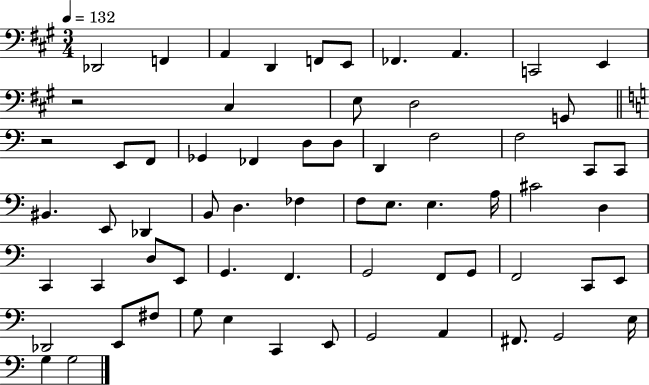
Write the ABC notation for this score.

X:1
T:
M:3/4
L:1/8
Q:1/4=132
K:A clef=bass
_D,,4 =F,,2 | A,,2 D,,2 =F,, E,, | _F,,3 A,,3 | =C,,4 E,,2 |
z4 C,2 | E, D,4 =G,, ||
K:Am clef=bass
z4 E,, F,, | _G,,2 _F,,2 D, D, | D,,2 F,4 | F,4 C,, C,, |
^B,,3 E,, _D,,2 | B,, D,3 _F,2 | F, E,3/2 E,3 A,/2 | ^C4 D,2 |
C,,2 C,,2 D, E,, | G,,3 F,,3 | G,,4 F,, G,, | F,,4 C,, E,, |
_D,,4 E,, ^F, | G, E,2 C,,2 E,, | G,,4 A,,2 | ^F,,3/2 G,,4 E,/2 |
G,2 G,4 |]